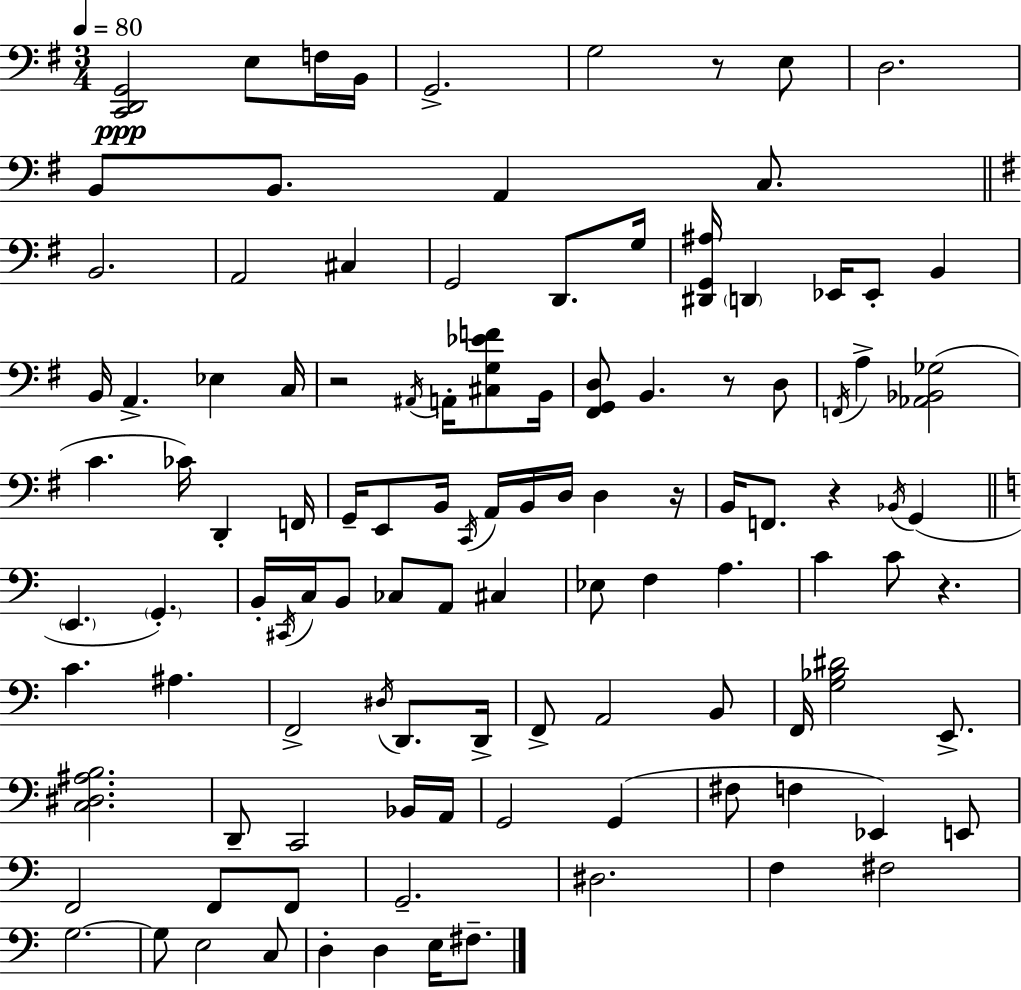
X:1
T:
M:3/4
L:1/8
Q:1/4=80
K:G clef=bass
!ppp![C,,D,,G,,]4 E, =F,/2 B,,/2 | !accent!G,,6 | G,4 z E, | D,6 |
B,, B,,3/2 A,,2 C,3/2 ||
K:G clef=bass
B,,6 | A,,4 ^C,2 | G,,4 D,,3/2 G,/2 | [^D,,G,,^A,]/2 =D,,2 _E,,/2 ._E,, B,,2 |
B,,/2 !accent!A,,3 _E,2 C,/2 | z4 {/^A,,/2} .=A,,/2 [^C,G,_E=F] B,,/2 | [F,,G,,D,] B,,3 z D, | {/=F,,/2} !accent!A,2 ([_A,,_B,,_G,]4 |
C3 _C/2) .D,,2 =F,,/2 | !tenuto!G,,/2 E,, B,,/2 {/C,,/2} A,,/2 B,,/2 D,/2 D,2 z/2 | B,,/2 =F,,3/2 z2 {/_B,,/2} (G,,2 ||
K:C clef=bass
E,,3 .G,,3) | .B,,/2 {/^C,,/2} =C,/2 B,, _C, A,, ^C,2 | _E, F,2 A,3 | C2 C z3 |
C3 ^A,3 | !accent!F,,4 {/^D,/2} =D,,3/2 !accent!=D,,/2 | !accent!F,, A,,4 B,, | F,,/2 [G,_B,^D]4 !accent!E,,3/2 |
[C,^D,^A,B,]6 | !tenuto!D,, C,,4 _B,,/2 A,,/2 | G,,4 (G,,2 | ^F, =F,2 _E,,2) =E,, |
F,,4 F,, F,, | !tenuto!G,,6 | ^D,6 | F,2 ^F,4 |
G,6- | G, E,4 C, | .D,2 D,2 E,/2 !tenuto!^F,3/2 |]